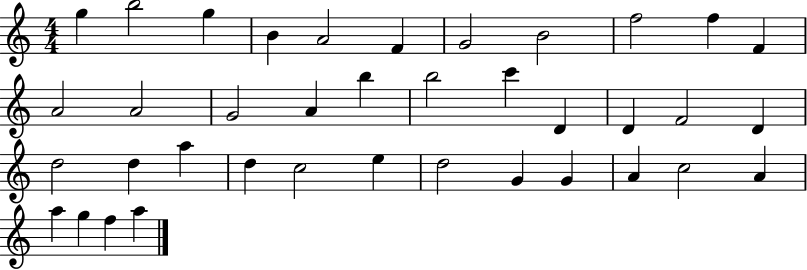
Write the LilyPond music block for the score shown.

{
  \clef treble
  \numericTimeSignature
  \time 4/4
  \key c \major
  g''4 b''2 g''4 | b'4 a'2 f'4 | g'2 b'2 | f''2 f''4 f'4 | \break a'2 a'2 | g'2 a'4 b''4 | b''2 c'''4 d'4 | d'4 f'2 d'4 | \break d''2 d''4 a''4 | d''4 c''2 e''4 | d''2 g'4 g'4 | a'4 c''2 a'4 | \break a''4 g''4 f''4 a''4 | \bar "|."
}